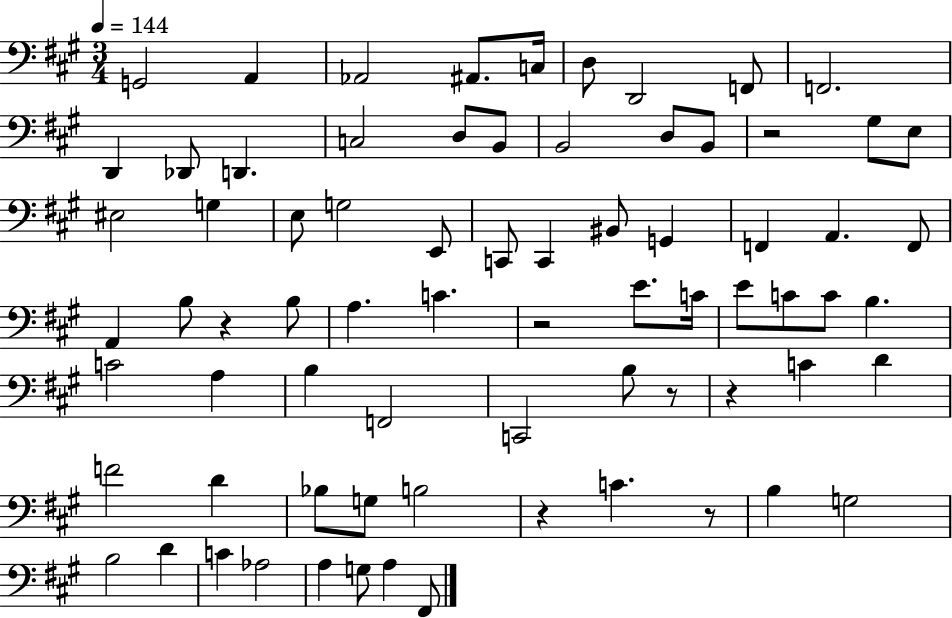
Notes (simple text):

G2/h A2/q Ab2/h A#2/e. C3/s D3/e D2/h F2/e F2/h. D2/q Db2/e D2/q. C3/h D3/e B2/e B2/h D3/e B2/e R/h G#3/e E3/e E#3/h G3/q E3/e G3/h E2/e C2/e C2/q B#2/e G2/q F2/q A2/q. F2/e A2/q B3/e R/q B3/e A3/q. C4/q. R/h E4/e. C4/s E4/e C4/e C4/e B3/q. C4/h A3/q B3/q F2/h C2/h B3/e R/e R/q C4/q D4/q F4/h D4/q Bb3/e G3/e B3/h R/q C4/q. R/e B3/q G3/h B3/h D4/q C4/q Ab3/h A3/q G3/e A3/q F#2/e